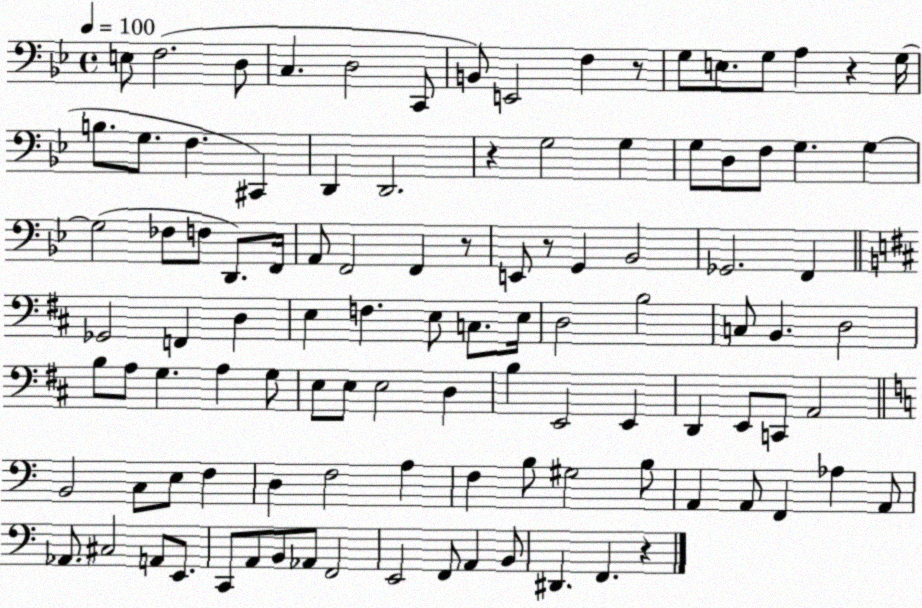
X:1
T:
M:C
L:1/8
Q:1/4=100
K:Bb clef=bass
=E, (F,6 D, | C,3 D,4 C,, | =B,,) =E,,4 F,2 z | G, =E,3/2 G, A,2 z2 (G,/2 |
=B,3/2 G,3/2 F,3 ^C,,2) | D,,2 D,,6 | z2 G,4 G,2 | G, D, F, G,3 G,2- |
(G,4 _F, =F, D,,3/2) =F,,/2 | A,, F,,4 F,,2 z | =E,, z G,,2 B,,4 | _G,,6 F,,2 ||
K:D clef=bass
_G,,4 =F,,2 D,2 | E,2 =F,3 E, =C,3/2 E,/2 | D,4 B,4 | =C, B,,3 D,4 |
B, A, G,3 A,2 G, | E, E, E,4 D,2 | B,2 E,,4 E,,2 | D,,2 E,, =C,, A,,4 ||
K:C clef=bass
B,,4 C, E, F,2 | D,2 F,4 A,2 | F,2 B, ^G,4 B, | A,,2 A,, F,,2 _A,2 =A,, |
_A,,3/2 ^C,4 =A,, E,,3/2 | C,, A,, B,, _A,, F,,4 | E,,4 F,, A,,2 B,, | ^D,,3 F,,3 z2 |]